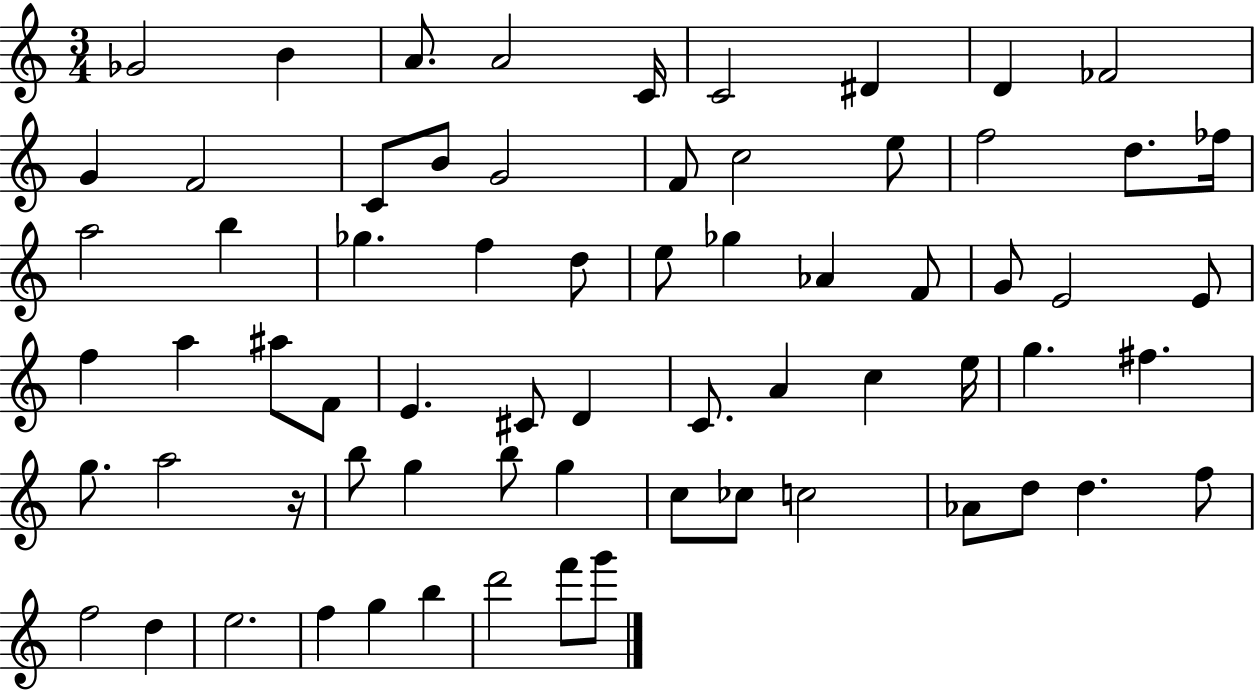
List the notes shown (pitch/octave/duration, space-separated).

Gb4/h B4/q A4/e. A4/h C4/s C4/h D#4/q D4/q Fb4/h G4/q F4/h C4/e B4/e G4/h F4/e C5/h E5/e F5/h D5/e. Fb5/s A5/h B5/q Gb5/q. F5/q D5/e E5/e Gb5/q Ab4/q F4/e G4/e E4/h E4/e F5/q A5/q A#5/e F4/e E4/q. C#4/e D4/q C4/e. A4/q C5/q E5/s G5/q. F#5/q. G5/e. A5/h R/s B5/e G5/q B5/e G5/q C5/e Cb5/e C5/h Ab4/e D5/e D5/q. F5/e F5/h D5/q E5/h. F5/q G5/q B5/q D6/h F6/e G6/e